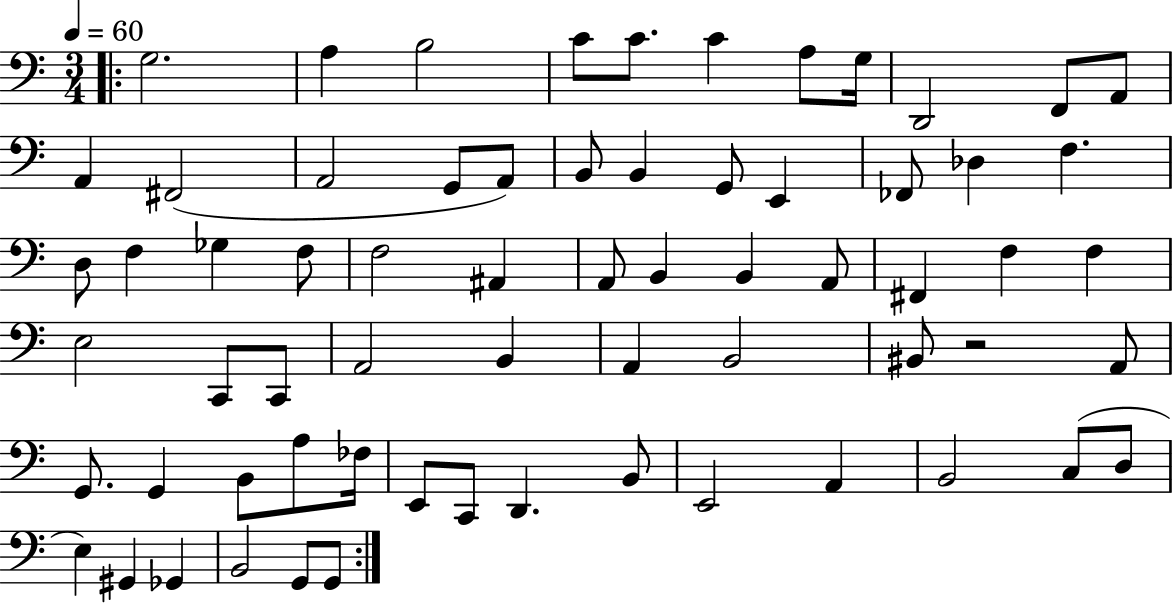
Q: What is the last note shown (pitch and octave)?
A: G2